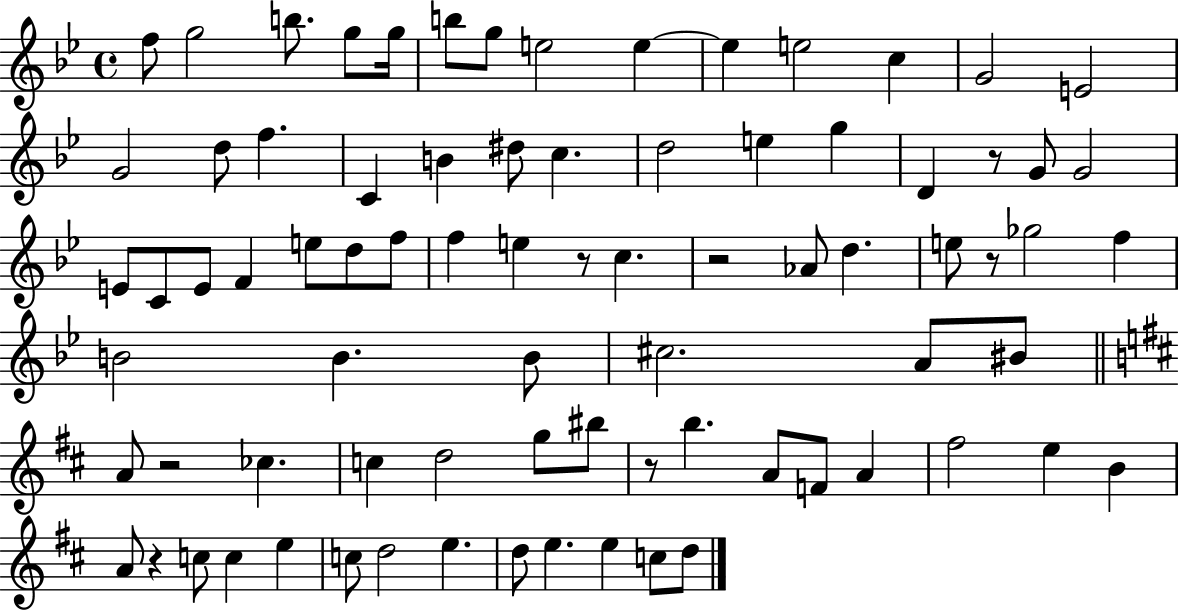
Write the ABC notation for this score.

X:1
T:
M:C
L:1/8
K:Bb
f g4 =b3/2 g g/2 | =b g =e4 =e2- | =e2 =e4 c2 | G4 =E4 |
G4 d f3 | C2 =B2 ^d c3 | d4 =e2 g2 | D2 z G G4 |
=E C =E F2 =e d f | f2 =e2 z c3 | z4 _A d3 | =e z _g4 f2 |
=B4 =B3 =B | ^c6 A ^B ||
K:Bm
A z4 _c3 | =c2 d4 g ^b | z b3 A =F A2 | f4 e2 B2 |
A z2 =c =c2 e2 | =c d4 e3 | d e3 e2 =c d |]